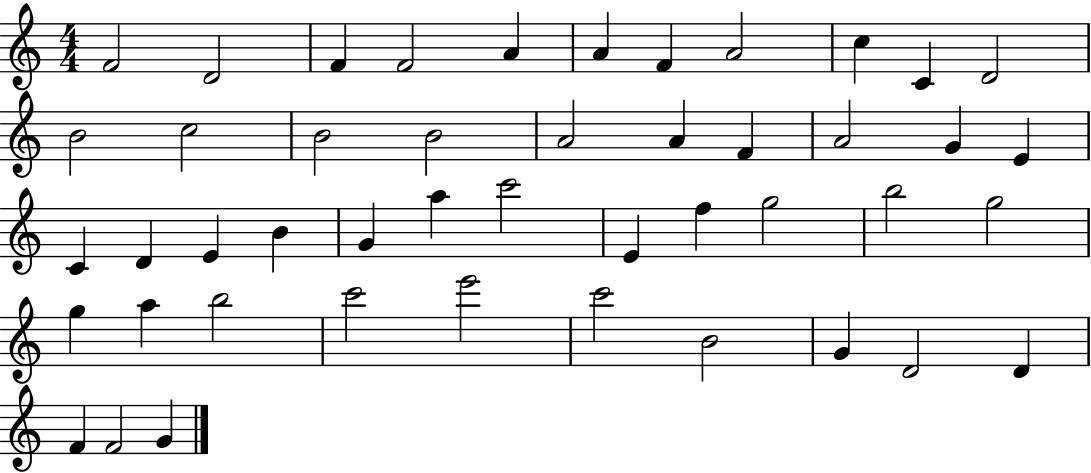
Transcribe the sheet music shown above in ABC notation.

X:1
T:
M:4/4
L:1/8
K:C
F4 D4 | F2 F4 A2 | A2 F2 A4 | c2 C2 D4 |
B4 c4 | B4 B4 | A4 A2 F2 | A4 G2 E2 |
C2 D2 E2 B2 | G2 a2 c'4 | E2 f2 g4 | b4 g4 |
g2 a2 b4 | c'4 e'4 | c'4 B4 | G2 D4 D2 |
F2 F4 G2 |]